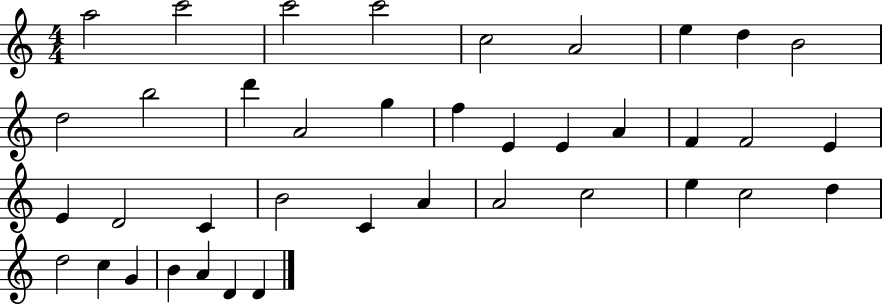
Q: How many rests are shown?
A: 0